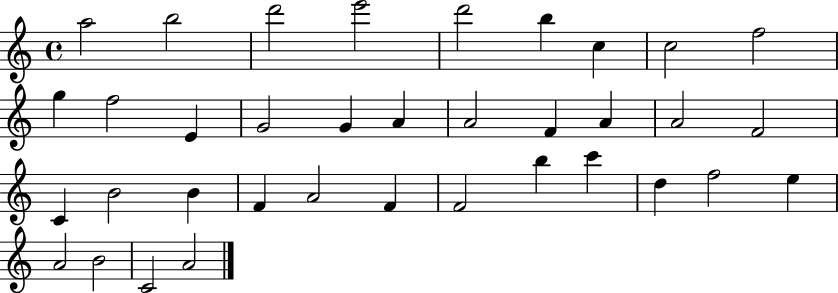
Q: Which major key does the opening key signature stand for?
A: C major